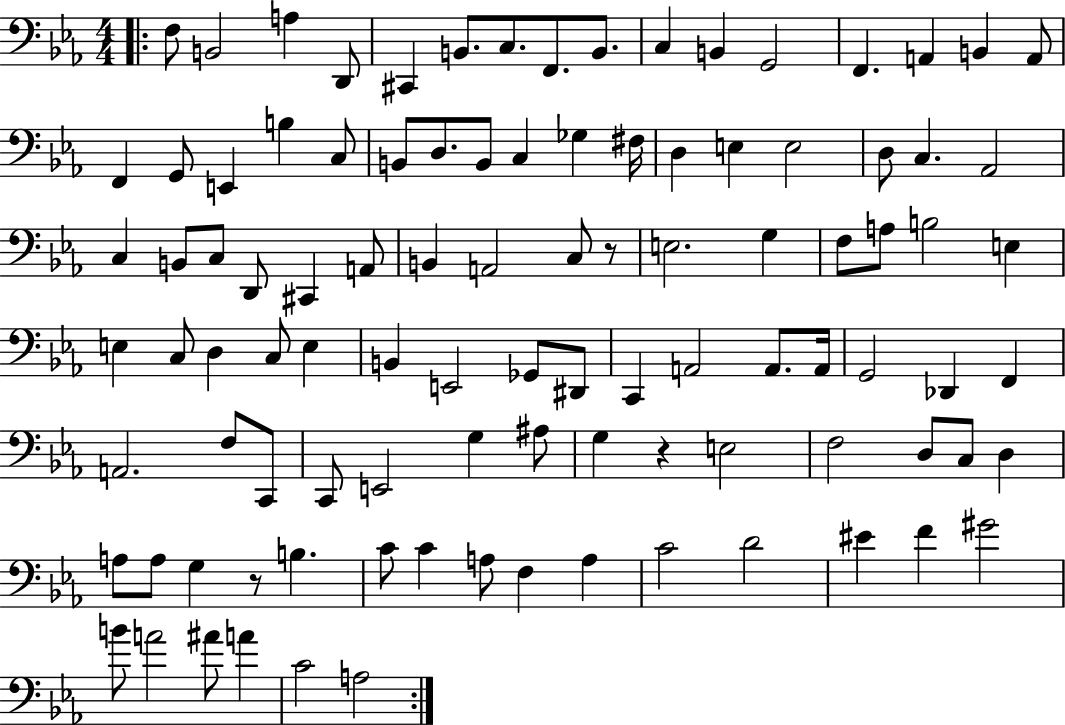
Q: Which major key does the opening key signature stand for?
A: Eb major